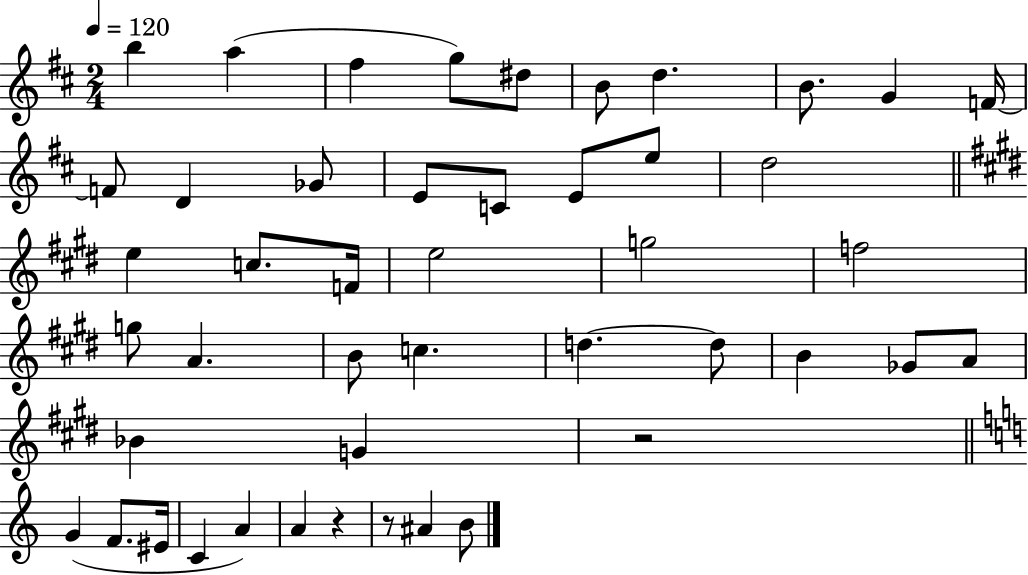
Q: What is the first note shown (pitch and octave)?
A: B5